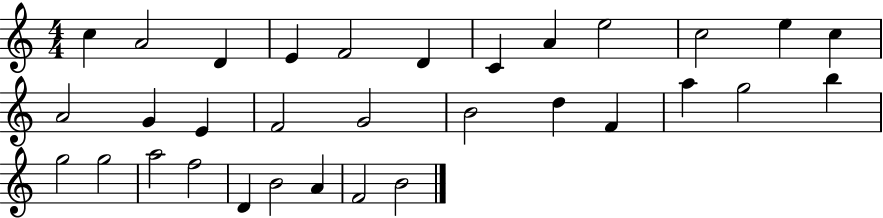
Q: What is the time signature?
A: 4/4